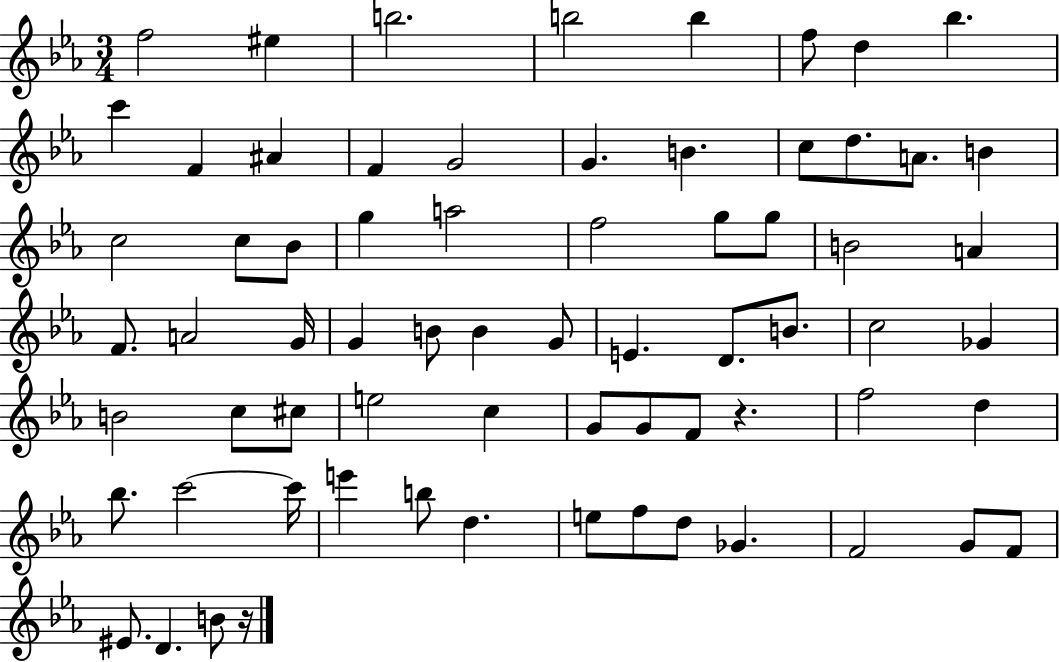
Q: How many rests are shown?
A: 2